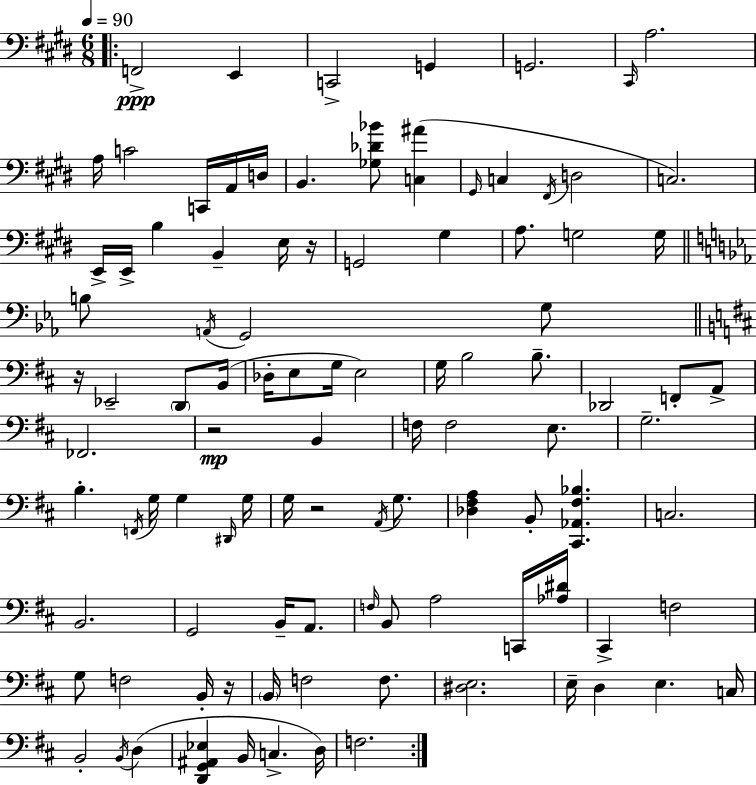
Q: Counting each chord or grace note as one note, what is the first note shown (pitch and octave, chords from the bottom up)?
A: F2